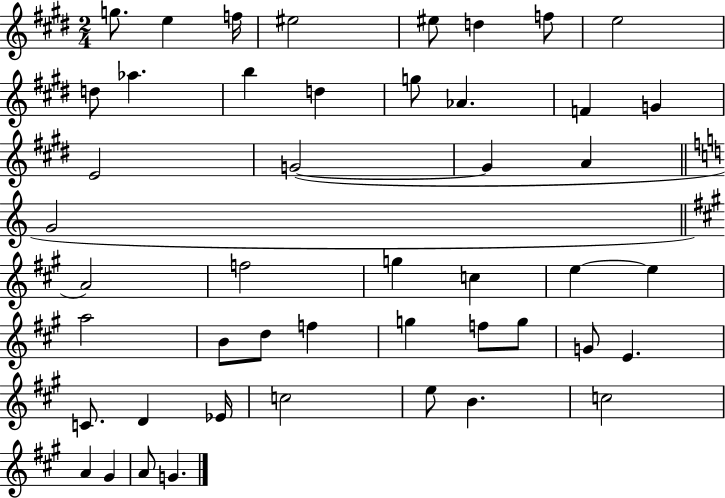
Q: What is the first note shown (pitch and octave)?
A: G5